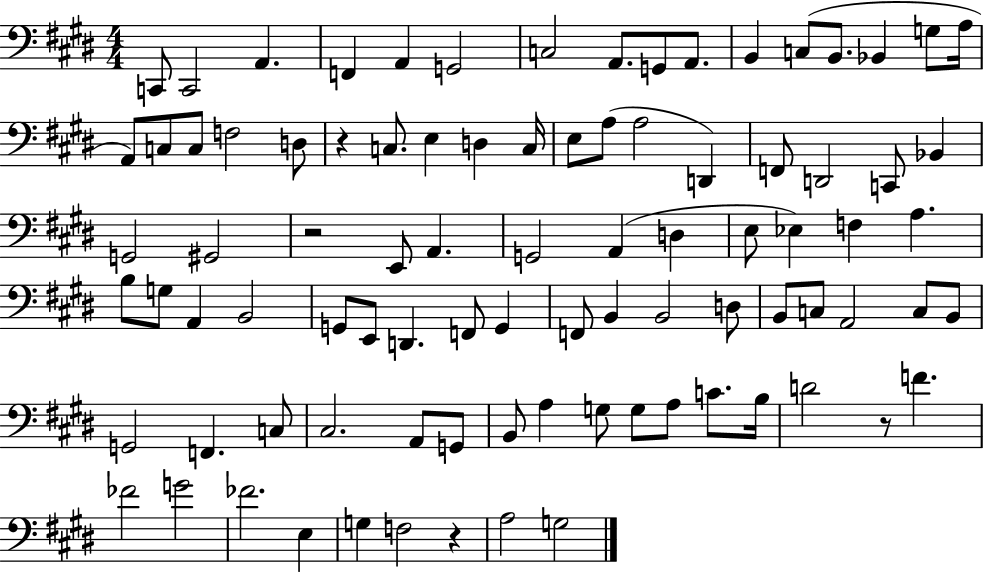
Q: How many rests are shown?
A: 4